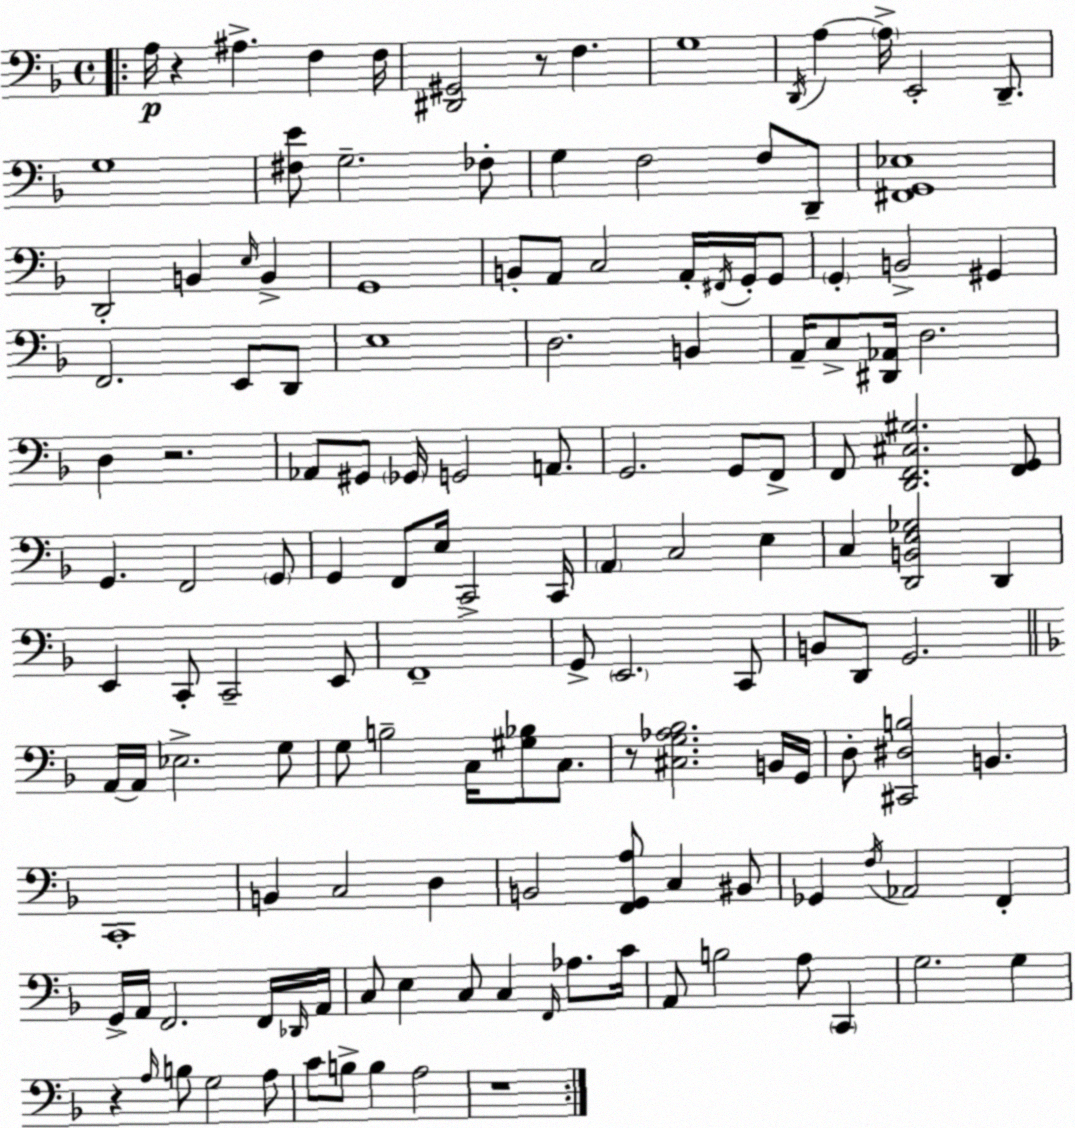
X:1
T:
M:C
L:1/8
K:Dm clef=bass
|: !p!A,/2 z2 !accent!^A,3 F,2 F,/2 | [^D,,^G,,]4 z F,3 | G,8 | {/D,,/2} A,2- !accent!A,/2 .E,,4 !tenuto!D,,3/2 |
G,8 | [^F,E] !tenuto!G,6 ._F, | G,2 F,4 F, !tenuto!D,, | [^F,,G,,_E,]8 |
.D,,4 =B,,2 {E,/2} !accent!=B,,2 | G,,8 | .=B,, A,, C,4 .A,,/2 {/^F,,/2} .G,,/2 G,, | .G,,2 !accent!=B,,4 ^G,,2 |
F,,6 E,, D,, | E,8 | D,6 =B,,2 | !tenuto!A,,/2 !accent!C, [^D,,_A,,]/2 =D,6 |
D,2 z6 | _A,, ^G,, _G,,/2 =G,,4 =A,,3/2 | G,,6 G,, !accent!F,, | F,, [D,,F,,^C,^G,]6 [F,,=G,,] |
G,,3 F,,4 G,, | G,,2 F,, E,/2 !accent!C,,4 C,,/2 | A,,2 C,4 E,2 | C,2 [D,,=B,,E,_G,]4 D,,2 |
E,,2 .C,, !tenuto!C,,4 E,, | !tenuto!F,,8 | !accent!G,, E,,6 C,, | =B,, D,, G,,6 ||
K:Dm clef=bass
A,,/2- A,,/2 !accent!_E,6 G, | G, !tenuto!=B,4 C,/2 [^G,_B,] C,3/2 | z [^C,G,_A,B,]6 =B,,/2 G,,/2 | .D, [^C,,^D,=B,]4 =B,,3 |
.C,,8 | =B,,2 C,4 D,2 | =B,,4 [F,,G,,A,] C,2 ^B,, | _G,,2 {/F,/2} _A,,4 .F,,2 |
!accent!G,,/2 A,,/2 F,,6 F,,/2 {_D,,/2} A,,/2 | C, E,2 C, C,2 {F,,/2} _A,3/2 C/2 | A,, =B,4 A, C,,2 | G,6 G,2 |
z2 {A,/2} =B, G,4 A, | C !accent!=B, =B,2 A,4 | z8 :|